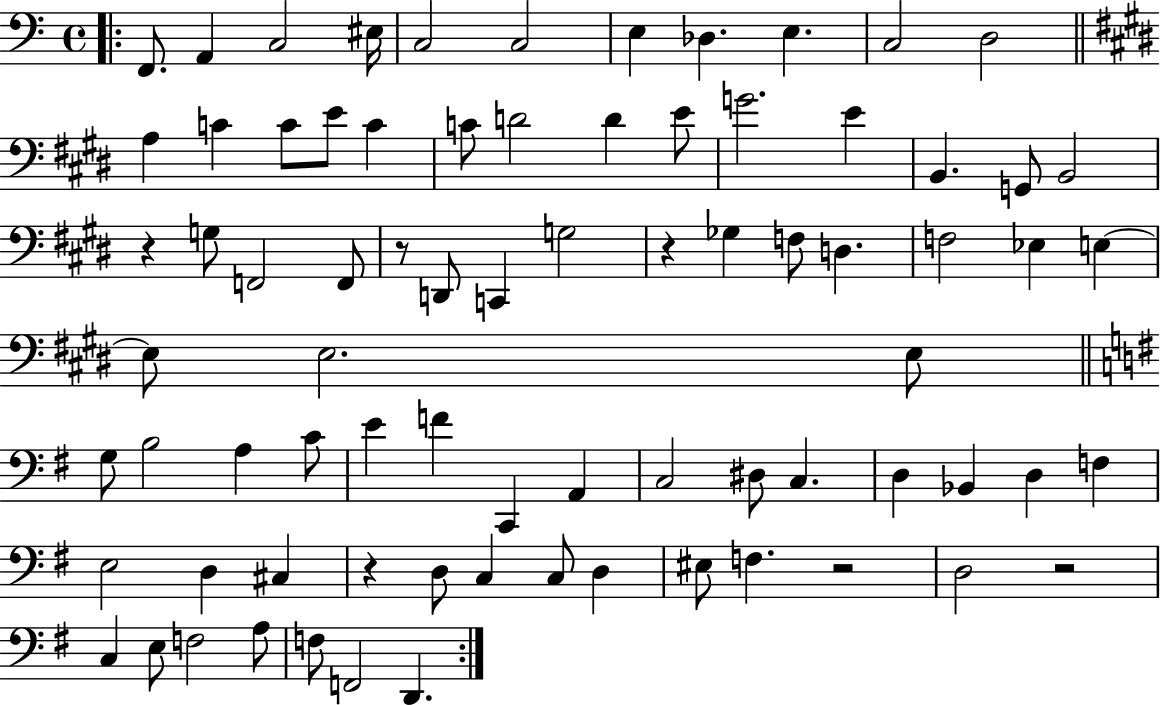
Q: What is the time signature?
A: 4/4